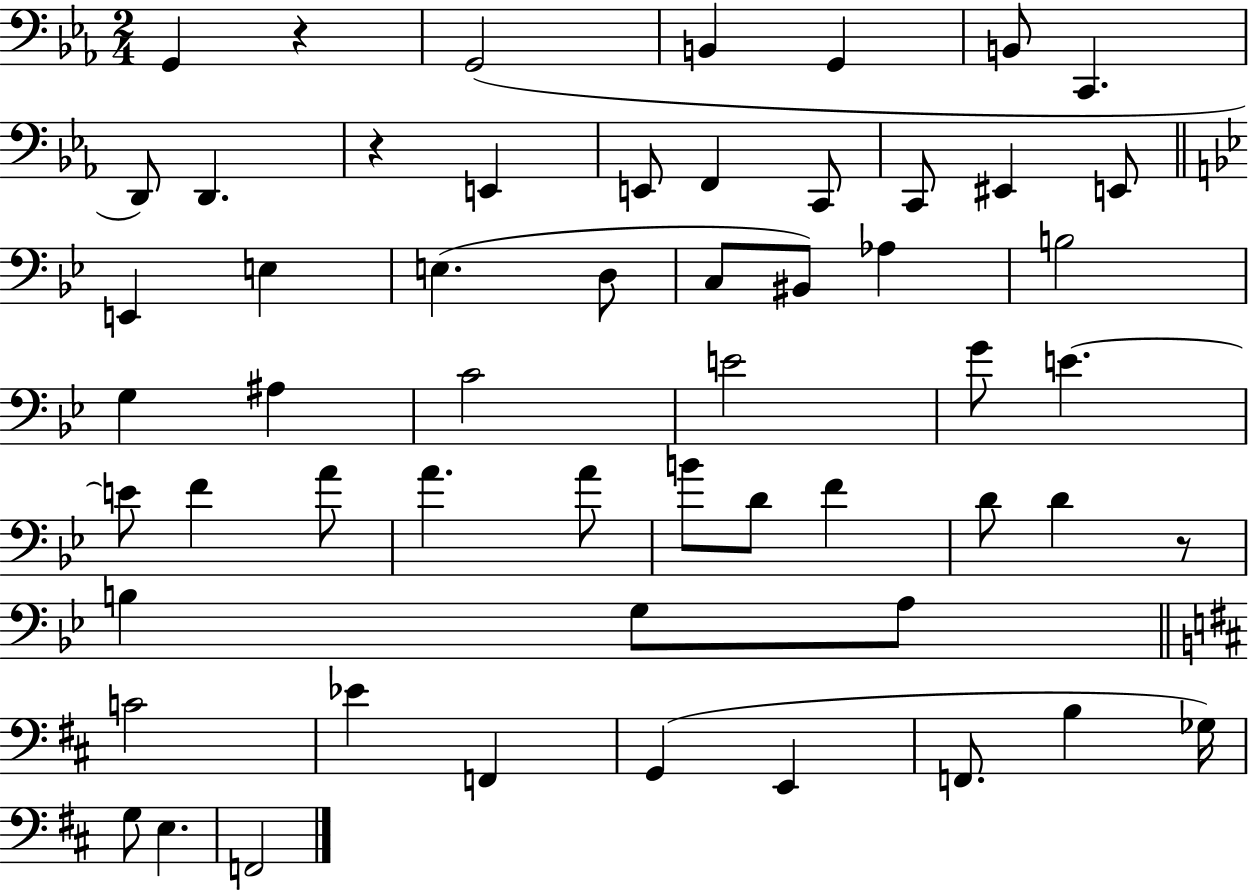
G2/q R/q G2/h B2/q G2/q B2/e C2/q. D2/e D2/q. R/q E2/q E2/e F2/q C2/e C2/e E#2/q E2/e E2/q E3/q E3/q. D3/e C3/e B#2/e Ab3/q B3/h G3/q A#3/q C4/h E4/h G4/e E4/q. E4/e F4/q A4/e A4/q. A4/e B4/e D4/e F4/q D4/e D4/q R/e B3/q G3/e A3/e C4/h Eb4/q F2/q G2/q E2/q F2/e. B3/q Gb3/s G3/e E3/q. F2/h